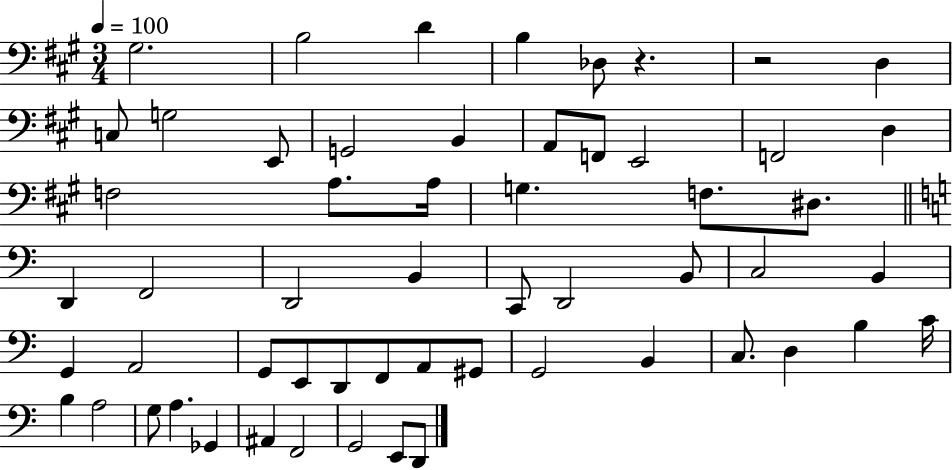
G#3/h. B3/h D4/q B3/q Db3/e R/q. R/h D3/q C3/e G3/h E2/e G2/h B2/q A2/e F2/e E2/h F2/h D3/q F3/h A3/e. A3/s G3/q. F3/e. D#3/e. D2/q F2/h D2/h B2/q C2/e D2/h B2/e C3/h B2/q G2/q A2/h G2/e E2/e D2/e F2/e A2/e G#2/e G2/h B2/q C3/e. D3/q B3/q C4/s B3/q A3/h G3/e A3/q. Gb2/q A#2/q F2/h G2/h E2/e D2/e